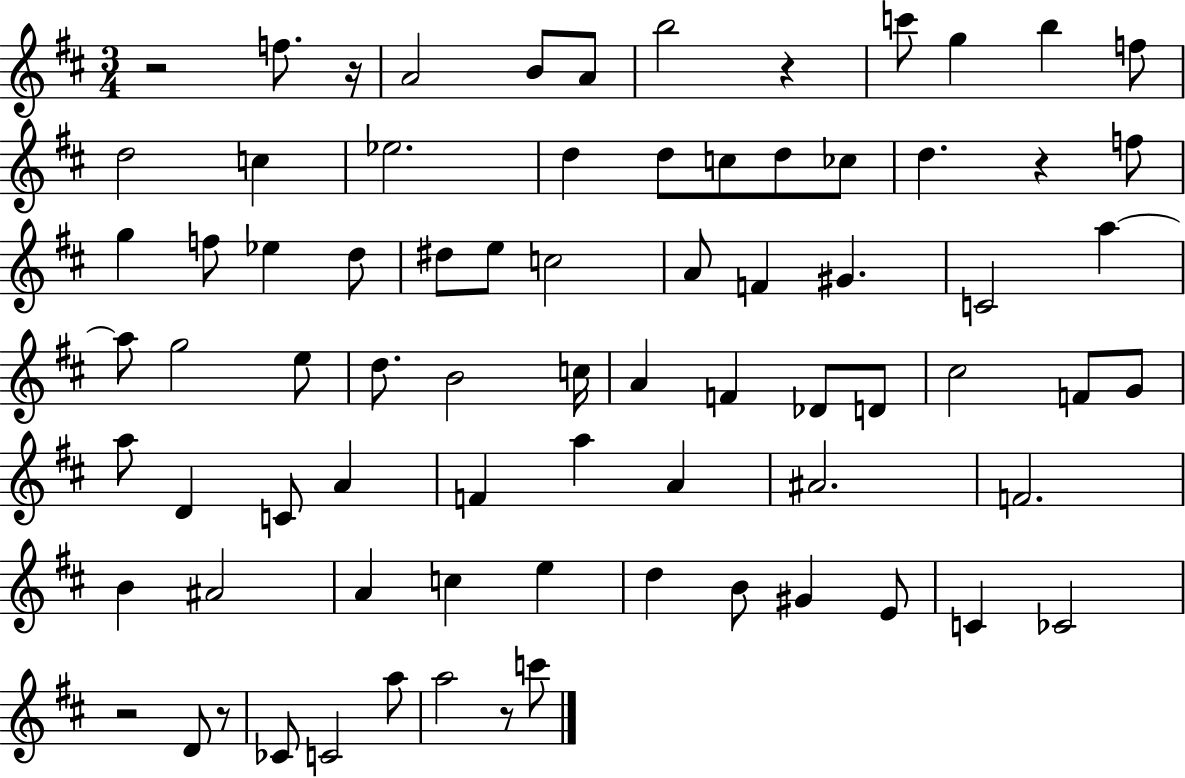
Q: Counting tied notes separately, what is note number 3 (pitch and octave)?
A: B4